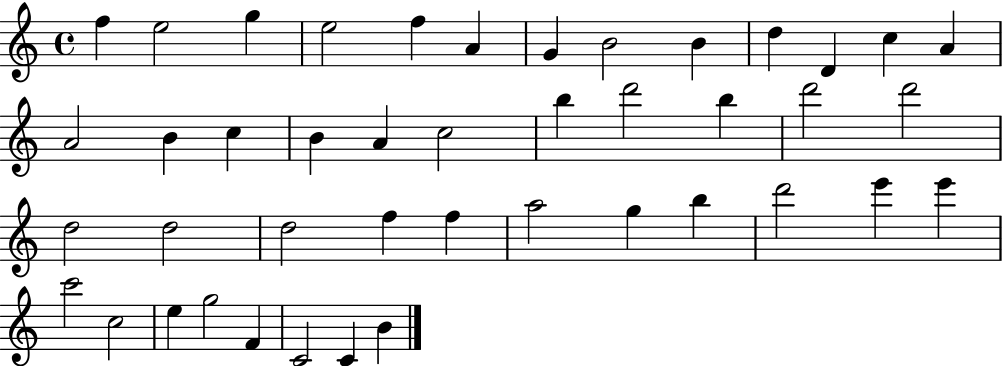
{
  \clef treble
  \time 4/4
  \defaultTimeSignature
  \key c \major
  f''4 e''2 g''4 | e''2 f''4 a'4 | g'4 b'2 b'4 | d''4 d'4 c''4 a'4 | \break a'2 b'4 c''4 | b'4 a'4 c''2 | b''4 d'''2 b''4 | d'''2 d'''2 | \break d''2 d''2 | d''2 f''4 f''4 | a''2 g''4 b''4 | d'''2 e'''4 e'''4 | \break c'''2 c''2 | e''4 g''2 f'4 | c'2 c'4 b'4 | \bar "|."
}